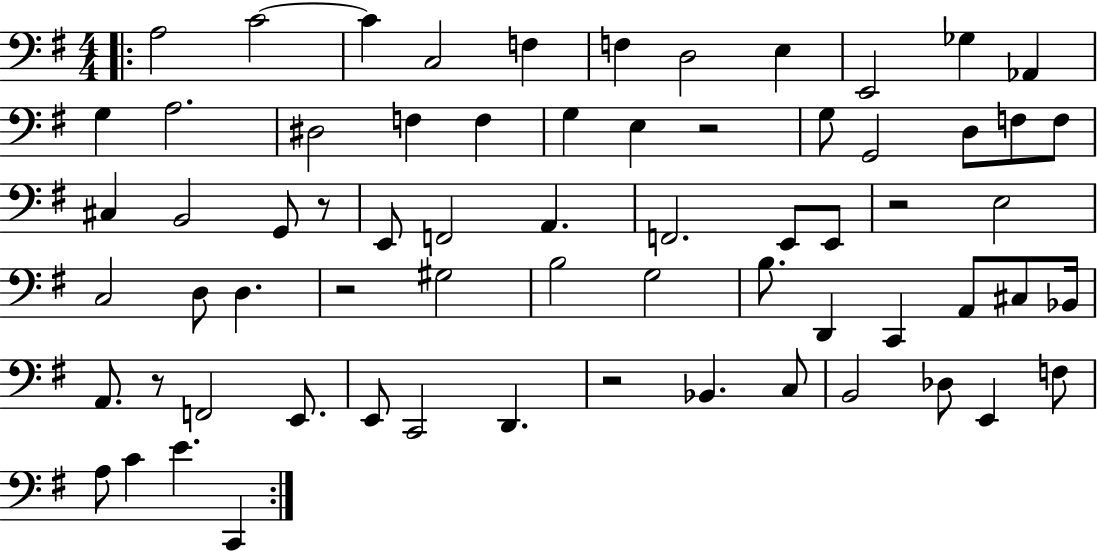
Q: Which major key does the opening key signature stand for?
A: G major